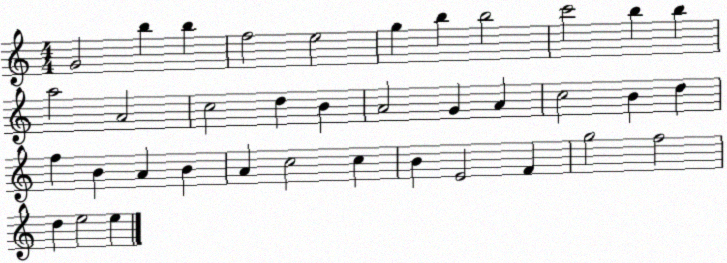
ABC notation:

X:1
T:
M:4/4
L:1/8
K:C
G4 b2 b2 | f4 e4 | g2 b2 b4 | c'4 b2 b2 |
a4 A4 | c4 d2 B2 | A4 G2 A2 | c4 B2 d2 |
f2 B2 A2 B2 | A2 c4 c2 | B2 E4 F2 | g4 f4 |
d2 e4 e2 |]